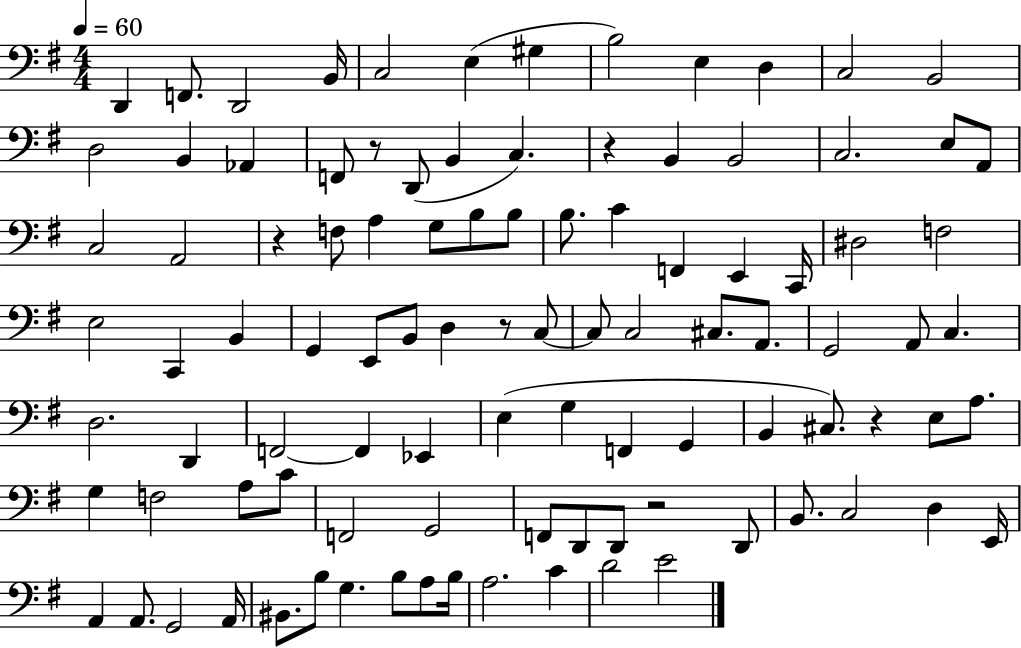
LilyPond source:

{
  \clef bass
  \numericTimeSignature
  \time 4/4
  \key g \major
  \tempo 4 = 60
  d,4 f,8. d,2 b,16 | c2 e4( gis4 | b2) e4 d4 | c2 b,2 | \break d2 b,4 aes,4 | f,8 r8 d,8( b,4 c4.) | r4 b,4 b,2 | c2. e8 a,8 | \break c2 a,2 | r4 f8 a4 g8 b8 b8 | b8. c'4 f,4 e,4 c,16 | dis2 f2 | \break e2 c,4 b,4 | g,4 e,8 b,8 d4 r8 c8~ | c8 c2 cis8. a,8. | g,2 a,8 c4. | \break d2. d,4 | f,2~ f,4 ees,4 | e4( g4 f,4 g,4 | b,4 cis8.) r4 e8 a8. | \break g4 f2 a8 c'8 | f,2 g,2 | f,8 d,8 d,8 r2 d,8 | b,8. c2 d4 e,16 | \break a,4 a,8. g,2 a,16 | bis,8. b8 g4. b8 a8 b16 | a2. c'4 | d'2 e'2 | \break \bar "|."
}